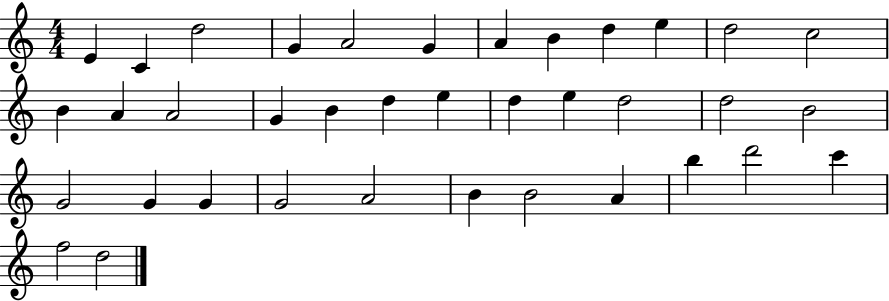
E4/q C4/q D5/h G4/q A4/h G4/q A4/q B4/q D5/q E5/q D5/h C5/h B4/q A4/q A4/h G4/q B4/q D5/q E5/q D5/q E5/q D5/h D5/h B4/h G4/h G4/q G4/q G4/h A4/h B4/q B4/h A4/q B5/q D6/h C6/q F5/h D5/h